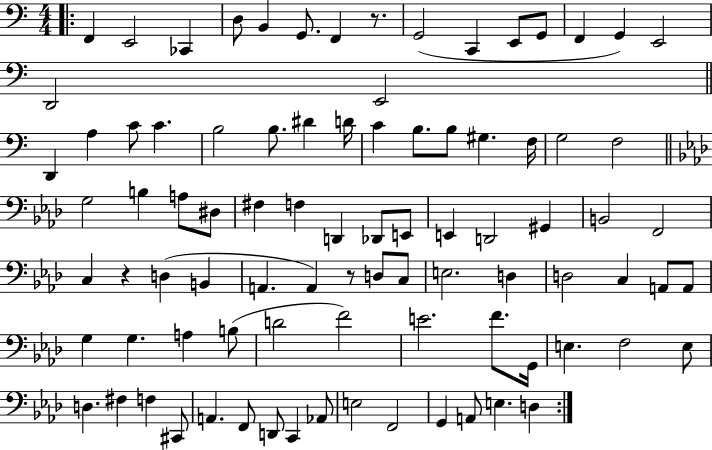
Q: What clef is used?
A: bass